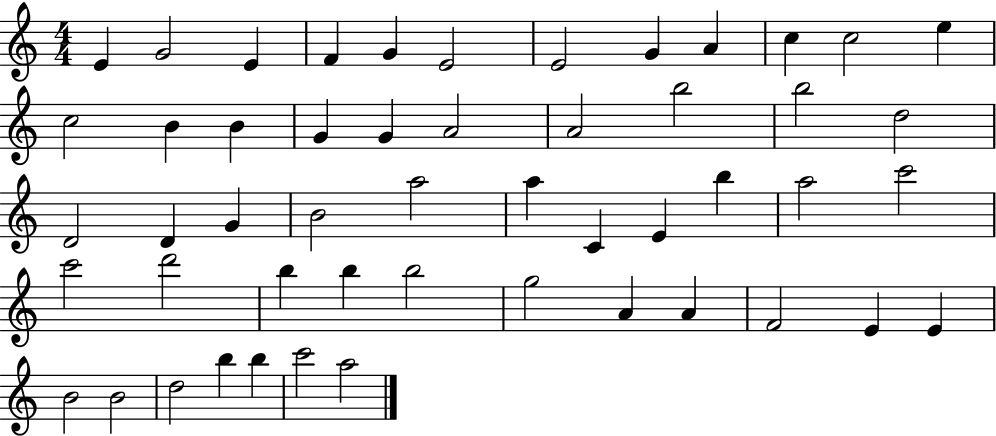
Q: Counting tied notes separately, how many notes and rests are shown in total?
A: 51